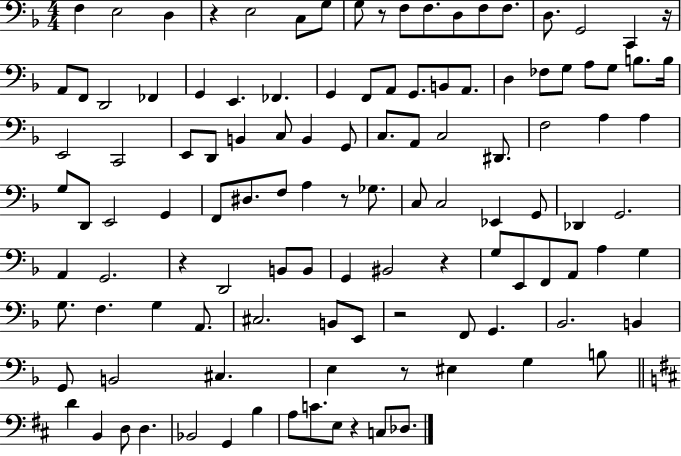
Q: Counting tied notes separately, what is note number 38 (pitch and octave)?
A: E2